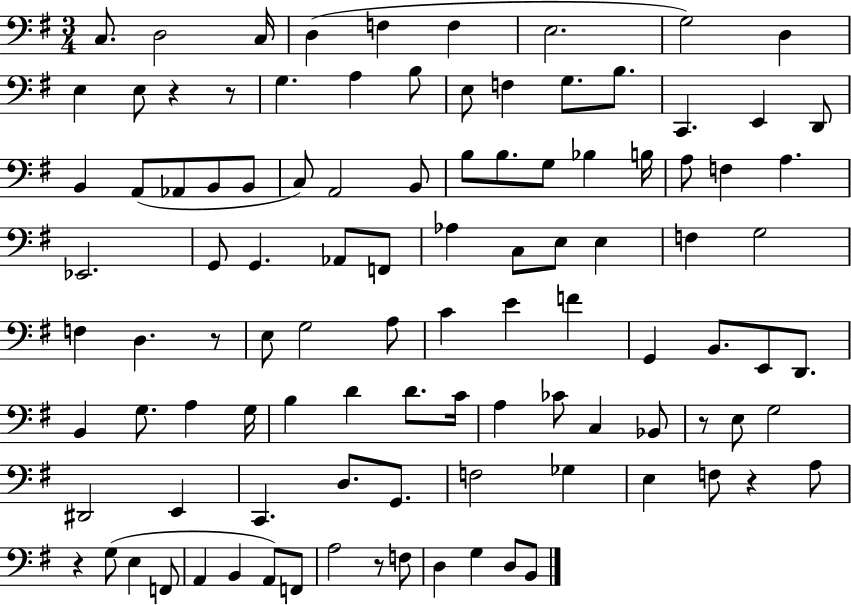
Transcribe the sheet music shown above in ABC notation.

X:1
T:
M:3/4
L:1/8
K:G clef=bass
C,3/2 D,4 C,/2 | (D,2 =F,2 =F,2 | E,6 | G,4) D,2 |
E,2 E, z2 z | G,3 A,2 B, | E, =F,2 G,3/2 B,3/2 | C,,3 E,,2 D,, |
B,,2 (A,, _A,, B,, B,, | C,) A,,4 B,, | B, B,3/2 G, _B,2 =B,/2 | A, =F,2 A,3 |
_E,,6 | G,, G,,3 _A,, =F,, | _A,2 C, E, E,2 | =F,2 G,4 |
=F,2 D,3 z | E, G,4 A, | C2 E2 =F2 | G,,2 B,,3/2 E,, D,,3/2 |
B,,2 G,3/2 A,2 G,/2 | B,2 D2 D3/2 C/2 | A,2 _C =C,2 _B,, | z E, G,4 |
^D,,4 E,,2 | C,,3 D,3/2 G,,3/2 | =F,4 _G,2 | E,2 =F, z2 A, |
z2 (G, E,2 =F,, | A,,2 B,,2 A,,) =F,, | A,4 z =F, | D,2 G,2 D, B,, |]